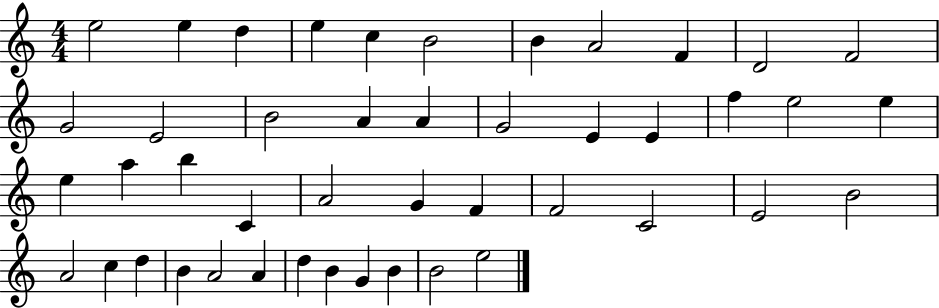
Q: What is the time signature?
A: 4/4